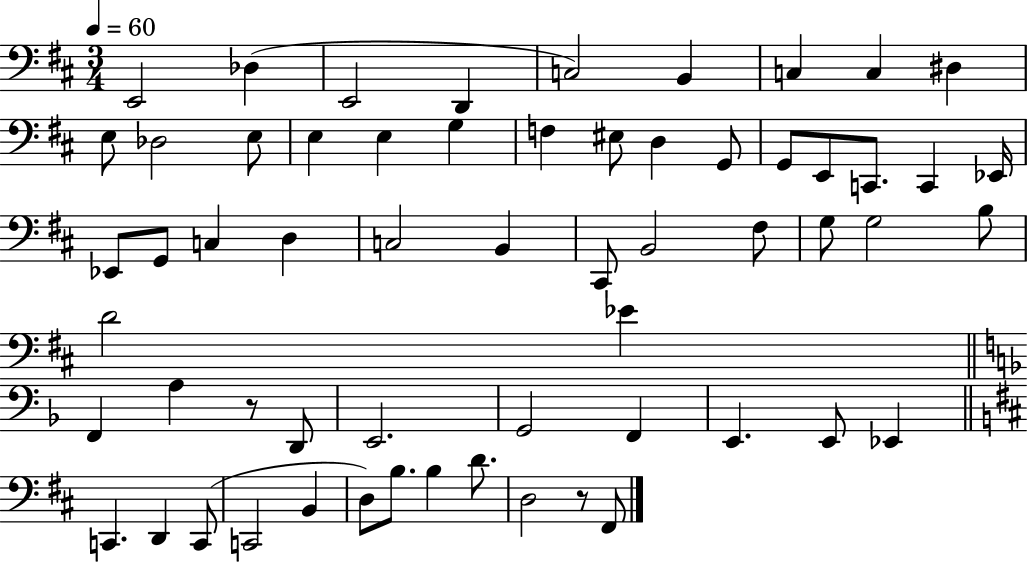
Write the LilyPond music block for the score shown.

{
  \clef bass
  \numericTimeSignature
  \time 3/4
  \key d \major
  \tempo 4 = 60
  e,2 des4( | e,2 d,4 | c2) b,4 | c4 c4 dis4 | \break e8 des2 e8 | e4 e4 g4 | f4 eis8 d4 g,8 | g,8 e,8 c,8. c,4 ees,16 | \break ees,8 g,8 c4 d4 | c2 b,4 | cis,8 b,2 fis8 | g8 g2 b8 | \break d'2 ees'4 | \bar "||" \break \key d \minor f,4 a4 r8 d,8 | e,2. | g,2 f,4 | e,4. e,8 ees,4 | \break \bar "||" \break \key d \major c,4. d,4 c,8( | c,2 b,4 | d8) b8. b4 d'8. | d2 r8 fis,8 | \break \bar "|."
}